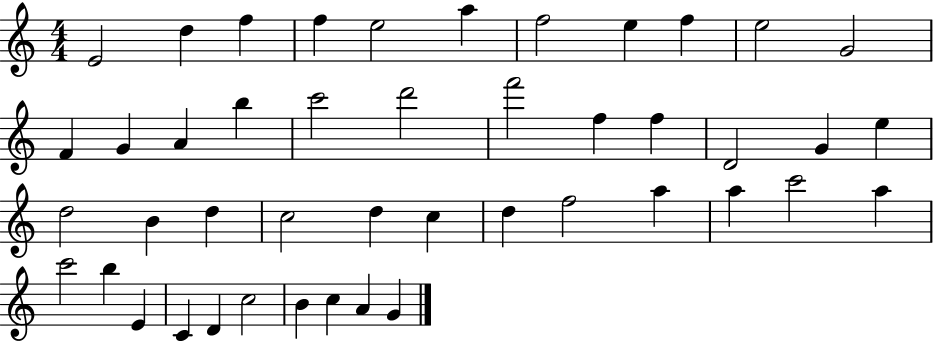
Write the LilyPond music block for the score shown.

{
  \clef treble
  \numericTimeSignature
  \time 4/4
  \key c \major
  e'2 d''4 f''4 | f''4 e''2 a''4 | f''2 e''4 f''4 | e''2 g'2 | \break f'4 g'4 a'4 b''4 | c'''2 d'''2 | f'''2 f''4 f''4 | d'2 g'4 e''4 | \break d''2 b'4 d''4 | c''2 d''4 c''4 | d''4 f''2 a''4 | a''4 c'''2 a''4 | \break c'''2 b''4 e'4 | c'4 d'4 c''2 | b'4 c''4 a'4 g'4 | \bar "|."
}